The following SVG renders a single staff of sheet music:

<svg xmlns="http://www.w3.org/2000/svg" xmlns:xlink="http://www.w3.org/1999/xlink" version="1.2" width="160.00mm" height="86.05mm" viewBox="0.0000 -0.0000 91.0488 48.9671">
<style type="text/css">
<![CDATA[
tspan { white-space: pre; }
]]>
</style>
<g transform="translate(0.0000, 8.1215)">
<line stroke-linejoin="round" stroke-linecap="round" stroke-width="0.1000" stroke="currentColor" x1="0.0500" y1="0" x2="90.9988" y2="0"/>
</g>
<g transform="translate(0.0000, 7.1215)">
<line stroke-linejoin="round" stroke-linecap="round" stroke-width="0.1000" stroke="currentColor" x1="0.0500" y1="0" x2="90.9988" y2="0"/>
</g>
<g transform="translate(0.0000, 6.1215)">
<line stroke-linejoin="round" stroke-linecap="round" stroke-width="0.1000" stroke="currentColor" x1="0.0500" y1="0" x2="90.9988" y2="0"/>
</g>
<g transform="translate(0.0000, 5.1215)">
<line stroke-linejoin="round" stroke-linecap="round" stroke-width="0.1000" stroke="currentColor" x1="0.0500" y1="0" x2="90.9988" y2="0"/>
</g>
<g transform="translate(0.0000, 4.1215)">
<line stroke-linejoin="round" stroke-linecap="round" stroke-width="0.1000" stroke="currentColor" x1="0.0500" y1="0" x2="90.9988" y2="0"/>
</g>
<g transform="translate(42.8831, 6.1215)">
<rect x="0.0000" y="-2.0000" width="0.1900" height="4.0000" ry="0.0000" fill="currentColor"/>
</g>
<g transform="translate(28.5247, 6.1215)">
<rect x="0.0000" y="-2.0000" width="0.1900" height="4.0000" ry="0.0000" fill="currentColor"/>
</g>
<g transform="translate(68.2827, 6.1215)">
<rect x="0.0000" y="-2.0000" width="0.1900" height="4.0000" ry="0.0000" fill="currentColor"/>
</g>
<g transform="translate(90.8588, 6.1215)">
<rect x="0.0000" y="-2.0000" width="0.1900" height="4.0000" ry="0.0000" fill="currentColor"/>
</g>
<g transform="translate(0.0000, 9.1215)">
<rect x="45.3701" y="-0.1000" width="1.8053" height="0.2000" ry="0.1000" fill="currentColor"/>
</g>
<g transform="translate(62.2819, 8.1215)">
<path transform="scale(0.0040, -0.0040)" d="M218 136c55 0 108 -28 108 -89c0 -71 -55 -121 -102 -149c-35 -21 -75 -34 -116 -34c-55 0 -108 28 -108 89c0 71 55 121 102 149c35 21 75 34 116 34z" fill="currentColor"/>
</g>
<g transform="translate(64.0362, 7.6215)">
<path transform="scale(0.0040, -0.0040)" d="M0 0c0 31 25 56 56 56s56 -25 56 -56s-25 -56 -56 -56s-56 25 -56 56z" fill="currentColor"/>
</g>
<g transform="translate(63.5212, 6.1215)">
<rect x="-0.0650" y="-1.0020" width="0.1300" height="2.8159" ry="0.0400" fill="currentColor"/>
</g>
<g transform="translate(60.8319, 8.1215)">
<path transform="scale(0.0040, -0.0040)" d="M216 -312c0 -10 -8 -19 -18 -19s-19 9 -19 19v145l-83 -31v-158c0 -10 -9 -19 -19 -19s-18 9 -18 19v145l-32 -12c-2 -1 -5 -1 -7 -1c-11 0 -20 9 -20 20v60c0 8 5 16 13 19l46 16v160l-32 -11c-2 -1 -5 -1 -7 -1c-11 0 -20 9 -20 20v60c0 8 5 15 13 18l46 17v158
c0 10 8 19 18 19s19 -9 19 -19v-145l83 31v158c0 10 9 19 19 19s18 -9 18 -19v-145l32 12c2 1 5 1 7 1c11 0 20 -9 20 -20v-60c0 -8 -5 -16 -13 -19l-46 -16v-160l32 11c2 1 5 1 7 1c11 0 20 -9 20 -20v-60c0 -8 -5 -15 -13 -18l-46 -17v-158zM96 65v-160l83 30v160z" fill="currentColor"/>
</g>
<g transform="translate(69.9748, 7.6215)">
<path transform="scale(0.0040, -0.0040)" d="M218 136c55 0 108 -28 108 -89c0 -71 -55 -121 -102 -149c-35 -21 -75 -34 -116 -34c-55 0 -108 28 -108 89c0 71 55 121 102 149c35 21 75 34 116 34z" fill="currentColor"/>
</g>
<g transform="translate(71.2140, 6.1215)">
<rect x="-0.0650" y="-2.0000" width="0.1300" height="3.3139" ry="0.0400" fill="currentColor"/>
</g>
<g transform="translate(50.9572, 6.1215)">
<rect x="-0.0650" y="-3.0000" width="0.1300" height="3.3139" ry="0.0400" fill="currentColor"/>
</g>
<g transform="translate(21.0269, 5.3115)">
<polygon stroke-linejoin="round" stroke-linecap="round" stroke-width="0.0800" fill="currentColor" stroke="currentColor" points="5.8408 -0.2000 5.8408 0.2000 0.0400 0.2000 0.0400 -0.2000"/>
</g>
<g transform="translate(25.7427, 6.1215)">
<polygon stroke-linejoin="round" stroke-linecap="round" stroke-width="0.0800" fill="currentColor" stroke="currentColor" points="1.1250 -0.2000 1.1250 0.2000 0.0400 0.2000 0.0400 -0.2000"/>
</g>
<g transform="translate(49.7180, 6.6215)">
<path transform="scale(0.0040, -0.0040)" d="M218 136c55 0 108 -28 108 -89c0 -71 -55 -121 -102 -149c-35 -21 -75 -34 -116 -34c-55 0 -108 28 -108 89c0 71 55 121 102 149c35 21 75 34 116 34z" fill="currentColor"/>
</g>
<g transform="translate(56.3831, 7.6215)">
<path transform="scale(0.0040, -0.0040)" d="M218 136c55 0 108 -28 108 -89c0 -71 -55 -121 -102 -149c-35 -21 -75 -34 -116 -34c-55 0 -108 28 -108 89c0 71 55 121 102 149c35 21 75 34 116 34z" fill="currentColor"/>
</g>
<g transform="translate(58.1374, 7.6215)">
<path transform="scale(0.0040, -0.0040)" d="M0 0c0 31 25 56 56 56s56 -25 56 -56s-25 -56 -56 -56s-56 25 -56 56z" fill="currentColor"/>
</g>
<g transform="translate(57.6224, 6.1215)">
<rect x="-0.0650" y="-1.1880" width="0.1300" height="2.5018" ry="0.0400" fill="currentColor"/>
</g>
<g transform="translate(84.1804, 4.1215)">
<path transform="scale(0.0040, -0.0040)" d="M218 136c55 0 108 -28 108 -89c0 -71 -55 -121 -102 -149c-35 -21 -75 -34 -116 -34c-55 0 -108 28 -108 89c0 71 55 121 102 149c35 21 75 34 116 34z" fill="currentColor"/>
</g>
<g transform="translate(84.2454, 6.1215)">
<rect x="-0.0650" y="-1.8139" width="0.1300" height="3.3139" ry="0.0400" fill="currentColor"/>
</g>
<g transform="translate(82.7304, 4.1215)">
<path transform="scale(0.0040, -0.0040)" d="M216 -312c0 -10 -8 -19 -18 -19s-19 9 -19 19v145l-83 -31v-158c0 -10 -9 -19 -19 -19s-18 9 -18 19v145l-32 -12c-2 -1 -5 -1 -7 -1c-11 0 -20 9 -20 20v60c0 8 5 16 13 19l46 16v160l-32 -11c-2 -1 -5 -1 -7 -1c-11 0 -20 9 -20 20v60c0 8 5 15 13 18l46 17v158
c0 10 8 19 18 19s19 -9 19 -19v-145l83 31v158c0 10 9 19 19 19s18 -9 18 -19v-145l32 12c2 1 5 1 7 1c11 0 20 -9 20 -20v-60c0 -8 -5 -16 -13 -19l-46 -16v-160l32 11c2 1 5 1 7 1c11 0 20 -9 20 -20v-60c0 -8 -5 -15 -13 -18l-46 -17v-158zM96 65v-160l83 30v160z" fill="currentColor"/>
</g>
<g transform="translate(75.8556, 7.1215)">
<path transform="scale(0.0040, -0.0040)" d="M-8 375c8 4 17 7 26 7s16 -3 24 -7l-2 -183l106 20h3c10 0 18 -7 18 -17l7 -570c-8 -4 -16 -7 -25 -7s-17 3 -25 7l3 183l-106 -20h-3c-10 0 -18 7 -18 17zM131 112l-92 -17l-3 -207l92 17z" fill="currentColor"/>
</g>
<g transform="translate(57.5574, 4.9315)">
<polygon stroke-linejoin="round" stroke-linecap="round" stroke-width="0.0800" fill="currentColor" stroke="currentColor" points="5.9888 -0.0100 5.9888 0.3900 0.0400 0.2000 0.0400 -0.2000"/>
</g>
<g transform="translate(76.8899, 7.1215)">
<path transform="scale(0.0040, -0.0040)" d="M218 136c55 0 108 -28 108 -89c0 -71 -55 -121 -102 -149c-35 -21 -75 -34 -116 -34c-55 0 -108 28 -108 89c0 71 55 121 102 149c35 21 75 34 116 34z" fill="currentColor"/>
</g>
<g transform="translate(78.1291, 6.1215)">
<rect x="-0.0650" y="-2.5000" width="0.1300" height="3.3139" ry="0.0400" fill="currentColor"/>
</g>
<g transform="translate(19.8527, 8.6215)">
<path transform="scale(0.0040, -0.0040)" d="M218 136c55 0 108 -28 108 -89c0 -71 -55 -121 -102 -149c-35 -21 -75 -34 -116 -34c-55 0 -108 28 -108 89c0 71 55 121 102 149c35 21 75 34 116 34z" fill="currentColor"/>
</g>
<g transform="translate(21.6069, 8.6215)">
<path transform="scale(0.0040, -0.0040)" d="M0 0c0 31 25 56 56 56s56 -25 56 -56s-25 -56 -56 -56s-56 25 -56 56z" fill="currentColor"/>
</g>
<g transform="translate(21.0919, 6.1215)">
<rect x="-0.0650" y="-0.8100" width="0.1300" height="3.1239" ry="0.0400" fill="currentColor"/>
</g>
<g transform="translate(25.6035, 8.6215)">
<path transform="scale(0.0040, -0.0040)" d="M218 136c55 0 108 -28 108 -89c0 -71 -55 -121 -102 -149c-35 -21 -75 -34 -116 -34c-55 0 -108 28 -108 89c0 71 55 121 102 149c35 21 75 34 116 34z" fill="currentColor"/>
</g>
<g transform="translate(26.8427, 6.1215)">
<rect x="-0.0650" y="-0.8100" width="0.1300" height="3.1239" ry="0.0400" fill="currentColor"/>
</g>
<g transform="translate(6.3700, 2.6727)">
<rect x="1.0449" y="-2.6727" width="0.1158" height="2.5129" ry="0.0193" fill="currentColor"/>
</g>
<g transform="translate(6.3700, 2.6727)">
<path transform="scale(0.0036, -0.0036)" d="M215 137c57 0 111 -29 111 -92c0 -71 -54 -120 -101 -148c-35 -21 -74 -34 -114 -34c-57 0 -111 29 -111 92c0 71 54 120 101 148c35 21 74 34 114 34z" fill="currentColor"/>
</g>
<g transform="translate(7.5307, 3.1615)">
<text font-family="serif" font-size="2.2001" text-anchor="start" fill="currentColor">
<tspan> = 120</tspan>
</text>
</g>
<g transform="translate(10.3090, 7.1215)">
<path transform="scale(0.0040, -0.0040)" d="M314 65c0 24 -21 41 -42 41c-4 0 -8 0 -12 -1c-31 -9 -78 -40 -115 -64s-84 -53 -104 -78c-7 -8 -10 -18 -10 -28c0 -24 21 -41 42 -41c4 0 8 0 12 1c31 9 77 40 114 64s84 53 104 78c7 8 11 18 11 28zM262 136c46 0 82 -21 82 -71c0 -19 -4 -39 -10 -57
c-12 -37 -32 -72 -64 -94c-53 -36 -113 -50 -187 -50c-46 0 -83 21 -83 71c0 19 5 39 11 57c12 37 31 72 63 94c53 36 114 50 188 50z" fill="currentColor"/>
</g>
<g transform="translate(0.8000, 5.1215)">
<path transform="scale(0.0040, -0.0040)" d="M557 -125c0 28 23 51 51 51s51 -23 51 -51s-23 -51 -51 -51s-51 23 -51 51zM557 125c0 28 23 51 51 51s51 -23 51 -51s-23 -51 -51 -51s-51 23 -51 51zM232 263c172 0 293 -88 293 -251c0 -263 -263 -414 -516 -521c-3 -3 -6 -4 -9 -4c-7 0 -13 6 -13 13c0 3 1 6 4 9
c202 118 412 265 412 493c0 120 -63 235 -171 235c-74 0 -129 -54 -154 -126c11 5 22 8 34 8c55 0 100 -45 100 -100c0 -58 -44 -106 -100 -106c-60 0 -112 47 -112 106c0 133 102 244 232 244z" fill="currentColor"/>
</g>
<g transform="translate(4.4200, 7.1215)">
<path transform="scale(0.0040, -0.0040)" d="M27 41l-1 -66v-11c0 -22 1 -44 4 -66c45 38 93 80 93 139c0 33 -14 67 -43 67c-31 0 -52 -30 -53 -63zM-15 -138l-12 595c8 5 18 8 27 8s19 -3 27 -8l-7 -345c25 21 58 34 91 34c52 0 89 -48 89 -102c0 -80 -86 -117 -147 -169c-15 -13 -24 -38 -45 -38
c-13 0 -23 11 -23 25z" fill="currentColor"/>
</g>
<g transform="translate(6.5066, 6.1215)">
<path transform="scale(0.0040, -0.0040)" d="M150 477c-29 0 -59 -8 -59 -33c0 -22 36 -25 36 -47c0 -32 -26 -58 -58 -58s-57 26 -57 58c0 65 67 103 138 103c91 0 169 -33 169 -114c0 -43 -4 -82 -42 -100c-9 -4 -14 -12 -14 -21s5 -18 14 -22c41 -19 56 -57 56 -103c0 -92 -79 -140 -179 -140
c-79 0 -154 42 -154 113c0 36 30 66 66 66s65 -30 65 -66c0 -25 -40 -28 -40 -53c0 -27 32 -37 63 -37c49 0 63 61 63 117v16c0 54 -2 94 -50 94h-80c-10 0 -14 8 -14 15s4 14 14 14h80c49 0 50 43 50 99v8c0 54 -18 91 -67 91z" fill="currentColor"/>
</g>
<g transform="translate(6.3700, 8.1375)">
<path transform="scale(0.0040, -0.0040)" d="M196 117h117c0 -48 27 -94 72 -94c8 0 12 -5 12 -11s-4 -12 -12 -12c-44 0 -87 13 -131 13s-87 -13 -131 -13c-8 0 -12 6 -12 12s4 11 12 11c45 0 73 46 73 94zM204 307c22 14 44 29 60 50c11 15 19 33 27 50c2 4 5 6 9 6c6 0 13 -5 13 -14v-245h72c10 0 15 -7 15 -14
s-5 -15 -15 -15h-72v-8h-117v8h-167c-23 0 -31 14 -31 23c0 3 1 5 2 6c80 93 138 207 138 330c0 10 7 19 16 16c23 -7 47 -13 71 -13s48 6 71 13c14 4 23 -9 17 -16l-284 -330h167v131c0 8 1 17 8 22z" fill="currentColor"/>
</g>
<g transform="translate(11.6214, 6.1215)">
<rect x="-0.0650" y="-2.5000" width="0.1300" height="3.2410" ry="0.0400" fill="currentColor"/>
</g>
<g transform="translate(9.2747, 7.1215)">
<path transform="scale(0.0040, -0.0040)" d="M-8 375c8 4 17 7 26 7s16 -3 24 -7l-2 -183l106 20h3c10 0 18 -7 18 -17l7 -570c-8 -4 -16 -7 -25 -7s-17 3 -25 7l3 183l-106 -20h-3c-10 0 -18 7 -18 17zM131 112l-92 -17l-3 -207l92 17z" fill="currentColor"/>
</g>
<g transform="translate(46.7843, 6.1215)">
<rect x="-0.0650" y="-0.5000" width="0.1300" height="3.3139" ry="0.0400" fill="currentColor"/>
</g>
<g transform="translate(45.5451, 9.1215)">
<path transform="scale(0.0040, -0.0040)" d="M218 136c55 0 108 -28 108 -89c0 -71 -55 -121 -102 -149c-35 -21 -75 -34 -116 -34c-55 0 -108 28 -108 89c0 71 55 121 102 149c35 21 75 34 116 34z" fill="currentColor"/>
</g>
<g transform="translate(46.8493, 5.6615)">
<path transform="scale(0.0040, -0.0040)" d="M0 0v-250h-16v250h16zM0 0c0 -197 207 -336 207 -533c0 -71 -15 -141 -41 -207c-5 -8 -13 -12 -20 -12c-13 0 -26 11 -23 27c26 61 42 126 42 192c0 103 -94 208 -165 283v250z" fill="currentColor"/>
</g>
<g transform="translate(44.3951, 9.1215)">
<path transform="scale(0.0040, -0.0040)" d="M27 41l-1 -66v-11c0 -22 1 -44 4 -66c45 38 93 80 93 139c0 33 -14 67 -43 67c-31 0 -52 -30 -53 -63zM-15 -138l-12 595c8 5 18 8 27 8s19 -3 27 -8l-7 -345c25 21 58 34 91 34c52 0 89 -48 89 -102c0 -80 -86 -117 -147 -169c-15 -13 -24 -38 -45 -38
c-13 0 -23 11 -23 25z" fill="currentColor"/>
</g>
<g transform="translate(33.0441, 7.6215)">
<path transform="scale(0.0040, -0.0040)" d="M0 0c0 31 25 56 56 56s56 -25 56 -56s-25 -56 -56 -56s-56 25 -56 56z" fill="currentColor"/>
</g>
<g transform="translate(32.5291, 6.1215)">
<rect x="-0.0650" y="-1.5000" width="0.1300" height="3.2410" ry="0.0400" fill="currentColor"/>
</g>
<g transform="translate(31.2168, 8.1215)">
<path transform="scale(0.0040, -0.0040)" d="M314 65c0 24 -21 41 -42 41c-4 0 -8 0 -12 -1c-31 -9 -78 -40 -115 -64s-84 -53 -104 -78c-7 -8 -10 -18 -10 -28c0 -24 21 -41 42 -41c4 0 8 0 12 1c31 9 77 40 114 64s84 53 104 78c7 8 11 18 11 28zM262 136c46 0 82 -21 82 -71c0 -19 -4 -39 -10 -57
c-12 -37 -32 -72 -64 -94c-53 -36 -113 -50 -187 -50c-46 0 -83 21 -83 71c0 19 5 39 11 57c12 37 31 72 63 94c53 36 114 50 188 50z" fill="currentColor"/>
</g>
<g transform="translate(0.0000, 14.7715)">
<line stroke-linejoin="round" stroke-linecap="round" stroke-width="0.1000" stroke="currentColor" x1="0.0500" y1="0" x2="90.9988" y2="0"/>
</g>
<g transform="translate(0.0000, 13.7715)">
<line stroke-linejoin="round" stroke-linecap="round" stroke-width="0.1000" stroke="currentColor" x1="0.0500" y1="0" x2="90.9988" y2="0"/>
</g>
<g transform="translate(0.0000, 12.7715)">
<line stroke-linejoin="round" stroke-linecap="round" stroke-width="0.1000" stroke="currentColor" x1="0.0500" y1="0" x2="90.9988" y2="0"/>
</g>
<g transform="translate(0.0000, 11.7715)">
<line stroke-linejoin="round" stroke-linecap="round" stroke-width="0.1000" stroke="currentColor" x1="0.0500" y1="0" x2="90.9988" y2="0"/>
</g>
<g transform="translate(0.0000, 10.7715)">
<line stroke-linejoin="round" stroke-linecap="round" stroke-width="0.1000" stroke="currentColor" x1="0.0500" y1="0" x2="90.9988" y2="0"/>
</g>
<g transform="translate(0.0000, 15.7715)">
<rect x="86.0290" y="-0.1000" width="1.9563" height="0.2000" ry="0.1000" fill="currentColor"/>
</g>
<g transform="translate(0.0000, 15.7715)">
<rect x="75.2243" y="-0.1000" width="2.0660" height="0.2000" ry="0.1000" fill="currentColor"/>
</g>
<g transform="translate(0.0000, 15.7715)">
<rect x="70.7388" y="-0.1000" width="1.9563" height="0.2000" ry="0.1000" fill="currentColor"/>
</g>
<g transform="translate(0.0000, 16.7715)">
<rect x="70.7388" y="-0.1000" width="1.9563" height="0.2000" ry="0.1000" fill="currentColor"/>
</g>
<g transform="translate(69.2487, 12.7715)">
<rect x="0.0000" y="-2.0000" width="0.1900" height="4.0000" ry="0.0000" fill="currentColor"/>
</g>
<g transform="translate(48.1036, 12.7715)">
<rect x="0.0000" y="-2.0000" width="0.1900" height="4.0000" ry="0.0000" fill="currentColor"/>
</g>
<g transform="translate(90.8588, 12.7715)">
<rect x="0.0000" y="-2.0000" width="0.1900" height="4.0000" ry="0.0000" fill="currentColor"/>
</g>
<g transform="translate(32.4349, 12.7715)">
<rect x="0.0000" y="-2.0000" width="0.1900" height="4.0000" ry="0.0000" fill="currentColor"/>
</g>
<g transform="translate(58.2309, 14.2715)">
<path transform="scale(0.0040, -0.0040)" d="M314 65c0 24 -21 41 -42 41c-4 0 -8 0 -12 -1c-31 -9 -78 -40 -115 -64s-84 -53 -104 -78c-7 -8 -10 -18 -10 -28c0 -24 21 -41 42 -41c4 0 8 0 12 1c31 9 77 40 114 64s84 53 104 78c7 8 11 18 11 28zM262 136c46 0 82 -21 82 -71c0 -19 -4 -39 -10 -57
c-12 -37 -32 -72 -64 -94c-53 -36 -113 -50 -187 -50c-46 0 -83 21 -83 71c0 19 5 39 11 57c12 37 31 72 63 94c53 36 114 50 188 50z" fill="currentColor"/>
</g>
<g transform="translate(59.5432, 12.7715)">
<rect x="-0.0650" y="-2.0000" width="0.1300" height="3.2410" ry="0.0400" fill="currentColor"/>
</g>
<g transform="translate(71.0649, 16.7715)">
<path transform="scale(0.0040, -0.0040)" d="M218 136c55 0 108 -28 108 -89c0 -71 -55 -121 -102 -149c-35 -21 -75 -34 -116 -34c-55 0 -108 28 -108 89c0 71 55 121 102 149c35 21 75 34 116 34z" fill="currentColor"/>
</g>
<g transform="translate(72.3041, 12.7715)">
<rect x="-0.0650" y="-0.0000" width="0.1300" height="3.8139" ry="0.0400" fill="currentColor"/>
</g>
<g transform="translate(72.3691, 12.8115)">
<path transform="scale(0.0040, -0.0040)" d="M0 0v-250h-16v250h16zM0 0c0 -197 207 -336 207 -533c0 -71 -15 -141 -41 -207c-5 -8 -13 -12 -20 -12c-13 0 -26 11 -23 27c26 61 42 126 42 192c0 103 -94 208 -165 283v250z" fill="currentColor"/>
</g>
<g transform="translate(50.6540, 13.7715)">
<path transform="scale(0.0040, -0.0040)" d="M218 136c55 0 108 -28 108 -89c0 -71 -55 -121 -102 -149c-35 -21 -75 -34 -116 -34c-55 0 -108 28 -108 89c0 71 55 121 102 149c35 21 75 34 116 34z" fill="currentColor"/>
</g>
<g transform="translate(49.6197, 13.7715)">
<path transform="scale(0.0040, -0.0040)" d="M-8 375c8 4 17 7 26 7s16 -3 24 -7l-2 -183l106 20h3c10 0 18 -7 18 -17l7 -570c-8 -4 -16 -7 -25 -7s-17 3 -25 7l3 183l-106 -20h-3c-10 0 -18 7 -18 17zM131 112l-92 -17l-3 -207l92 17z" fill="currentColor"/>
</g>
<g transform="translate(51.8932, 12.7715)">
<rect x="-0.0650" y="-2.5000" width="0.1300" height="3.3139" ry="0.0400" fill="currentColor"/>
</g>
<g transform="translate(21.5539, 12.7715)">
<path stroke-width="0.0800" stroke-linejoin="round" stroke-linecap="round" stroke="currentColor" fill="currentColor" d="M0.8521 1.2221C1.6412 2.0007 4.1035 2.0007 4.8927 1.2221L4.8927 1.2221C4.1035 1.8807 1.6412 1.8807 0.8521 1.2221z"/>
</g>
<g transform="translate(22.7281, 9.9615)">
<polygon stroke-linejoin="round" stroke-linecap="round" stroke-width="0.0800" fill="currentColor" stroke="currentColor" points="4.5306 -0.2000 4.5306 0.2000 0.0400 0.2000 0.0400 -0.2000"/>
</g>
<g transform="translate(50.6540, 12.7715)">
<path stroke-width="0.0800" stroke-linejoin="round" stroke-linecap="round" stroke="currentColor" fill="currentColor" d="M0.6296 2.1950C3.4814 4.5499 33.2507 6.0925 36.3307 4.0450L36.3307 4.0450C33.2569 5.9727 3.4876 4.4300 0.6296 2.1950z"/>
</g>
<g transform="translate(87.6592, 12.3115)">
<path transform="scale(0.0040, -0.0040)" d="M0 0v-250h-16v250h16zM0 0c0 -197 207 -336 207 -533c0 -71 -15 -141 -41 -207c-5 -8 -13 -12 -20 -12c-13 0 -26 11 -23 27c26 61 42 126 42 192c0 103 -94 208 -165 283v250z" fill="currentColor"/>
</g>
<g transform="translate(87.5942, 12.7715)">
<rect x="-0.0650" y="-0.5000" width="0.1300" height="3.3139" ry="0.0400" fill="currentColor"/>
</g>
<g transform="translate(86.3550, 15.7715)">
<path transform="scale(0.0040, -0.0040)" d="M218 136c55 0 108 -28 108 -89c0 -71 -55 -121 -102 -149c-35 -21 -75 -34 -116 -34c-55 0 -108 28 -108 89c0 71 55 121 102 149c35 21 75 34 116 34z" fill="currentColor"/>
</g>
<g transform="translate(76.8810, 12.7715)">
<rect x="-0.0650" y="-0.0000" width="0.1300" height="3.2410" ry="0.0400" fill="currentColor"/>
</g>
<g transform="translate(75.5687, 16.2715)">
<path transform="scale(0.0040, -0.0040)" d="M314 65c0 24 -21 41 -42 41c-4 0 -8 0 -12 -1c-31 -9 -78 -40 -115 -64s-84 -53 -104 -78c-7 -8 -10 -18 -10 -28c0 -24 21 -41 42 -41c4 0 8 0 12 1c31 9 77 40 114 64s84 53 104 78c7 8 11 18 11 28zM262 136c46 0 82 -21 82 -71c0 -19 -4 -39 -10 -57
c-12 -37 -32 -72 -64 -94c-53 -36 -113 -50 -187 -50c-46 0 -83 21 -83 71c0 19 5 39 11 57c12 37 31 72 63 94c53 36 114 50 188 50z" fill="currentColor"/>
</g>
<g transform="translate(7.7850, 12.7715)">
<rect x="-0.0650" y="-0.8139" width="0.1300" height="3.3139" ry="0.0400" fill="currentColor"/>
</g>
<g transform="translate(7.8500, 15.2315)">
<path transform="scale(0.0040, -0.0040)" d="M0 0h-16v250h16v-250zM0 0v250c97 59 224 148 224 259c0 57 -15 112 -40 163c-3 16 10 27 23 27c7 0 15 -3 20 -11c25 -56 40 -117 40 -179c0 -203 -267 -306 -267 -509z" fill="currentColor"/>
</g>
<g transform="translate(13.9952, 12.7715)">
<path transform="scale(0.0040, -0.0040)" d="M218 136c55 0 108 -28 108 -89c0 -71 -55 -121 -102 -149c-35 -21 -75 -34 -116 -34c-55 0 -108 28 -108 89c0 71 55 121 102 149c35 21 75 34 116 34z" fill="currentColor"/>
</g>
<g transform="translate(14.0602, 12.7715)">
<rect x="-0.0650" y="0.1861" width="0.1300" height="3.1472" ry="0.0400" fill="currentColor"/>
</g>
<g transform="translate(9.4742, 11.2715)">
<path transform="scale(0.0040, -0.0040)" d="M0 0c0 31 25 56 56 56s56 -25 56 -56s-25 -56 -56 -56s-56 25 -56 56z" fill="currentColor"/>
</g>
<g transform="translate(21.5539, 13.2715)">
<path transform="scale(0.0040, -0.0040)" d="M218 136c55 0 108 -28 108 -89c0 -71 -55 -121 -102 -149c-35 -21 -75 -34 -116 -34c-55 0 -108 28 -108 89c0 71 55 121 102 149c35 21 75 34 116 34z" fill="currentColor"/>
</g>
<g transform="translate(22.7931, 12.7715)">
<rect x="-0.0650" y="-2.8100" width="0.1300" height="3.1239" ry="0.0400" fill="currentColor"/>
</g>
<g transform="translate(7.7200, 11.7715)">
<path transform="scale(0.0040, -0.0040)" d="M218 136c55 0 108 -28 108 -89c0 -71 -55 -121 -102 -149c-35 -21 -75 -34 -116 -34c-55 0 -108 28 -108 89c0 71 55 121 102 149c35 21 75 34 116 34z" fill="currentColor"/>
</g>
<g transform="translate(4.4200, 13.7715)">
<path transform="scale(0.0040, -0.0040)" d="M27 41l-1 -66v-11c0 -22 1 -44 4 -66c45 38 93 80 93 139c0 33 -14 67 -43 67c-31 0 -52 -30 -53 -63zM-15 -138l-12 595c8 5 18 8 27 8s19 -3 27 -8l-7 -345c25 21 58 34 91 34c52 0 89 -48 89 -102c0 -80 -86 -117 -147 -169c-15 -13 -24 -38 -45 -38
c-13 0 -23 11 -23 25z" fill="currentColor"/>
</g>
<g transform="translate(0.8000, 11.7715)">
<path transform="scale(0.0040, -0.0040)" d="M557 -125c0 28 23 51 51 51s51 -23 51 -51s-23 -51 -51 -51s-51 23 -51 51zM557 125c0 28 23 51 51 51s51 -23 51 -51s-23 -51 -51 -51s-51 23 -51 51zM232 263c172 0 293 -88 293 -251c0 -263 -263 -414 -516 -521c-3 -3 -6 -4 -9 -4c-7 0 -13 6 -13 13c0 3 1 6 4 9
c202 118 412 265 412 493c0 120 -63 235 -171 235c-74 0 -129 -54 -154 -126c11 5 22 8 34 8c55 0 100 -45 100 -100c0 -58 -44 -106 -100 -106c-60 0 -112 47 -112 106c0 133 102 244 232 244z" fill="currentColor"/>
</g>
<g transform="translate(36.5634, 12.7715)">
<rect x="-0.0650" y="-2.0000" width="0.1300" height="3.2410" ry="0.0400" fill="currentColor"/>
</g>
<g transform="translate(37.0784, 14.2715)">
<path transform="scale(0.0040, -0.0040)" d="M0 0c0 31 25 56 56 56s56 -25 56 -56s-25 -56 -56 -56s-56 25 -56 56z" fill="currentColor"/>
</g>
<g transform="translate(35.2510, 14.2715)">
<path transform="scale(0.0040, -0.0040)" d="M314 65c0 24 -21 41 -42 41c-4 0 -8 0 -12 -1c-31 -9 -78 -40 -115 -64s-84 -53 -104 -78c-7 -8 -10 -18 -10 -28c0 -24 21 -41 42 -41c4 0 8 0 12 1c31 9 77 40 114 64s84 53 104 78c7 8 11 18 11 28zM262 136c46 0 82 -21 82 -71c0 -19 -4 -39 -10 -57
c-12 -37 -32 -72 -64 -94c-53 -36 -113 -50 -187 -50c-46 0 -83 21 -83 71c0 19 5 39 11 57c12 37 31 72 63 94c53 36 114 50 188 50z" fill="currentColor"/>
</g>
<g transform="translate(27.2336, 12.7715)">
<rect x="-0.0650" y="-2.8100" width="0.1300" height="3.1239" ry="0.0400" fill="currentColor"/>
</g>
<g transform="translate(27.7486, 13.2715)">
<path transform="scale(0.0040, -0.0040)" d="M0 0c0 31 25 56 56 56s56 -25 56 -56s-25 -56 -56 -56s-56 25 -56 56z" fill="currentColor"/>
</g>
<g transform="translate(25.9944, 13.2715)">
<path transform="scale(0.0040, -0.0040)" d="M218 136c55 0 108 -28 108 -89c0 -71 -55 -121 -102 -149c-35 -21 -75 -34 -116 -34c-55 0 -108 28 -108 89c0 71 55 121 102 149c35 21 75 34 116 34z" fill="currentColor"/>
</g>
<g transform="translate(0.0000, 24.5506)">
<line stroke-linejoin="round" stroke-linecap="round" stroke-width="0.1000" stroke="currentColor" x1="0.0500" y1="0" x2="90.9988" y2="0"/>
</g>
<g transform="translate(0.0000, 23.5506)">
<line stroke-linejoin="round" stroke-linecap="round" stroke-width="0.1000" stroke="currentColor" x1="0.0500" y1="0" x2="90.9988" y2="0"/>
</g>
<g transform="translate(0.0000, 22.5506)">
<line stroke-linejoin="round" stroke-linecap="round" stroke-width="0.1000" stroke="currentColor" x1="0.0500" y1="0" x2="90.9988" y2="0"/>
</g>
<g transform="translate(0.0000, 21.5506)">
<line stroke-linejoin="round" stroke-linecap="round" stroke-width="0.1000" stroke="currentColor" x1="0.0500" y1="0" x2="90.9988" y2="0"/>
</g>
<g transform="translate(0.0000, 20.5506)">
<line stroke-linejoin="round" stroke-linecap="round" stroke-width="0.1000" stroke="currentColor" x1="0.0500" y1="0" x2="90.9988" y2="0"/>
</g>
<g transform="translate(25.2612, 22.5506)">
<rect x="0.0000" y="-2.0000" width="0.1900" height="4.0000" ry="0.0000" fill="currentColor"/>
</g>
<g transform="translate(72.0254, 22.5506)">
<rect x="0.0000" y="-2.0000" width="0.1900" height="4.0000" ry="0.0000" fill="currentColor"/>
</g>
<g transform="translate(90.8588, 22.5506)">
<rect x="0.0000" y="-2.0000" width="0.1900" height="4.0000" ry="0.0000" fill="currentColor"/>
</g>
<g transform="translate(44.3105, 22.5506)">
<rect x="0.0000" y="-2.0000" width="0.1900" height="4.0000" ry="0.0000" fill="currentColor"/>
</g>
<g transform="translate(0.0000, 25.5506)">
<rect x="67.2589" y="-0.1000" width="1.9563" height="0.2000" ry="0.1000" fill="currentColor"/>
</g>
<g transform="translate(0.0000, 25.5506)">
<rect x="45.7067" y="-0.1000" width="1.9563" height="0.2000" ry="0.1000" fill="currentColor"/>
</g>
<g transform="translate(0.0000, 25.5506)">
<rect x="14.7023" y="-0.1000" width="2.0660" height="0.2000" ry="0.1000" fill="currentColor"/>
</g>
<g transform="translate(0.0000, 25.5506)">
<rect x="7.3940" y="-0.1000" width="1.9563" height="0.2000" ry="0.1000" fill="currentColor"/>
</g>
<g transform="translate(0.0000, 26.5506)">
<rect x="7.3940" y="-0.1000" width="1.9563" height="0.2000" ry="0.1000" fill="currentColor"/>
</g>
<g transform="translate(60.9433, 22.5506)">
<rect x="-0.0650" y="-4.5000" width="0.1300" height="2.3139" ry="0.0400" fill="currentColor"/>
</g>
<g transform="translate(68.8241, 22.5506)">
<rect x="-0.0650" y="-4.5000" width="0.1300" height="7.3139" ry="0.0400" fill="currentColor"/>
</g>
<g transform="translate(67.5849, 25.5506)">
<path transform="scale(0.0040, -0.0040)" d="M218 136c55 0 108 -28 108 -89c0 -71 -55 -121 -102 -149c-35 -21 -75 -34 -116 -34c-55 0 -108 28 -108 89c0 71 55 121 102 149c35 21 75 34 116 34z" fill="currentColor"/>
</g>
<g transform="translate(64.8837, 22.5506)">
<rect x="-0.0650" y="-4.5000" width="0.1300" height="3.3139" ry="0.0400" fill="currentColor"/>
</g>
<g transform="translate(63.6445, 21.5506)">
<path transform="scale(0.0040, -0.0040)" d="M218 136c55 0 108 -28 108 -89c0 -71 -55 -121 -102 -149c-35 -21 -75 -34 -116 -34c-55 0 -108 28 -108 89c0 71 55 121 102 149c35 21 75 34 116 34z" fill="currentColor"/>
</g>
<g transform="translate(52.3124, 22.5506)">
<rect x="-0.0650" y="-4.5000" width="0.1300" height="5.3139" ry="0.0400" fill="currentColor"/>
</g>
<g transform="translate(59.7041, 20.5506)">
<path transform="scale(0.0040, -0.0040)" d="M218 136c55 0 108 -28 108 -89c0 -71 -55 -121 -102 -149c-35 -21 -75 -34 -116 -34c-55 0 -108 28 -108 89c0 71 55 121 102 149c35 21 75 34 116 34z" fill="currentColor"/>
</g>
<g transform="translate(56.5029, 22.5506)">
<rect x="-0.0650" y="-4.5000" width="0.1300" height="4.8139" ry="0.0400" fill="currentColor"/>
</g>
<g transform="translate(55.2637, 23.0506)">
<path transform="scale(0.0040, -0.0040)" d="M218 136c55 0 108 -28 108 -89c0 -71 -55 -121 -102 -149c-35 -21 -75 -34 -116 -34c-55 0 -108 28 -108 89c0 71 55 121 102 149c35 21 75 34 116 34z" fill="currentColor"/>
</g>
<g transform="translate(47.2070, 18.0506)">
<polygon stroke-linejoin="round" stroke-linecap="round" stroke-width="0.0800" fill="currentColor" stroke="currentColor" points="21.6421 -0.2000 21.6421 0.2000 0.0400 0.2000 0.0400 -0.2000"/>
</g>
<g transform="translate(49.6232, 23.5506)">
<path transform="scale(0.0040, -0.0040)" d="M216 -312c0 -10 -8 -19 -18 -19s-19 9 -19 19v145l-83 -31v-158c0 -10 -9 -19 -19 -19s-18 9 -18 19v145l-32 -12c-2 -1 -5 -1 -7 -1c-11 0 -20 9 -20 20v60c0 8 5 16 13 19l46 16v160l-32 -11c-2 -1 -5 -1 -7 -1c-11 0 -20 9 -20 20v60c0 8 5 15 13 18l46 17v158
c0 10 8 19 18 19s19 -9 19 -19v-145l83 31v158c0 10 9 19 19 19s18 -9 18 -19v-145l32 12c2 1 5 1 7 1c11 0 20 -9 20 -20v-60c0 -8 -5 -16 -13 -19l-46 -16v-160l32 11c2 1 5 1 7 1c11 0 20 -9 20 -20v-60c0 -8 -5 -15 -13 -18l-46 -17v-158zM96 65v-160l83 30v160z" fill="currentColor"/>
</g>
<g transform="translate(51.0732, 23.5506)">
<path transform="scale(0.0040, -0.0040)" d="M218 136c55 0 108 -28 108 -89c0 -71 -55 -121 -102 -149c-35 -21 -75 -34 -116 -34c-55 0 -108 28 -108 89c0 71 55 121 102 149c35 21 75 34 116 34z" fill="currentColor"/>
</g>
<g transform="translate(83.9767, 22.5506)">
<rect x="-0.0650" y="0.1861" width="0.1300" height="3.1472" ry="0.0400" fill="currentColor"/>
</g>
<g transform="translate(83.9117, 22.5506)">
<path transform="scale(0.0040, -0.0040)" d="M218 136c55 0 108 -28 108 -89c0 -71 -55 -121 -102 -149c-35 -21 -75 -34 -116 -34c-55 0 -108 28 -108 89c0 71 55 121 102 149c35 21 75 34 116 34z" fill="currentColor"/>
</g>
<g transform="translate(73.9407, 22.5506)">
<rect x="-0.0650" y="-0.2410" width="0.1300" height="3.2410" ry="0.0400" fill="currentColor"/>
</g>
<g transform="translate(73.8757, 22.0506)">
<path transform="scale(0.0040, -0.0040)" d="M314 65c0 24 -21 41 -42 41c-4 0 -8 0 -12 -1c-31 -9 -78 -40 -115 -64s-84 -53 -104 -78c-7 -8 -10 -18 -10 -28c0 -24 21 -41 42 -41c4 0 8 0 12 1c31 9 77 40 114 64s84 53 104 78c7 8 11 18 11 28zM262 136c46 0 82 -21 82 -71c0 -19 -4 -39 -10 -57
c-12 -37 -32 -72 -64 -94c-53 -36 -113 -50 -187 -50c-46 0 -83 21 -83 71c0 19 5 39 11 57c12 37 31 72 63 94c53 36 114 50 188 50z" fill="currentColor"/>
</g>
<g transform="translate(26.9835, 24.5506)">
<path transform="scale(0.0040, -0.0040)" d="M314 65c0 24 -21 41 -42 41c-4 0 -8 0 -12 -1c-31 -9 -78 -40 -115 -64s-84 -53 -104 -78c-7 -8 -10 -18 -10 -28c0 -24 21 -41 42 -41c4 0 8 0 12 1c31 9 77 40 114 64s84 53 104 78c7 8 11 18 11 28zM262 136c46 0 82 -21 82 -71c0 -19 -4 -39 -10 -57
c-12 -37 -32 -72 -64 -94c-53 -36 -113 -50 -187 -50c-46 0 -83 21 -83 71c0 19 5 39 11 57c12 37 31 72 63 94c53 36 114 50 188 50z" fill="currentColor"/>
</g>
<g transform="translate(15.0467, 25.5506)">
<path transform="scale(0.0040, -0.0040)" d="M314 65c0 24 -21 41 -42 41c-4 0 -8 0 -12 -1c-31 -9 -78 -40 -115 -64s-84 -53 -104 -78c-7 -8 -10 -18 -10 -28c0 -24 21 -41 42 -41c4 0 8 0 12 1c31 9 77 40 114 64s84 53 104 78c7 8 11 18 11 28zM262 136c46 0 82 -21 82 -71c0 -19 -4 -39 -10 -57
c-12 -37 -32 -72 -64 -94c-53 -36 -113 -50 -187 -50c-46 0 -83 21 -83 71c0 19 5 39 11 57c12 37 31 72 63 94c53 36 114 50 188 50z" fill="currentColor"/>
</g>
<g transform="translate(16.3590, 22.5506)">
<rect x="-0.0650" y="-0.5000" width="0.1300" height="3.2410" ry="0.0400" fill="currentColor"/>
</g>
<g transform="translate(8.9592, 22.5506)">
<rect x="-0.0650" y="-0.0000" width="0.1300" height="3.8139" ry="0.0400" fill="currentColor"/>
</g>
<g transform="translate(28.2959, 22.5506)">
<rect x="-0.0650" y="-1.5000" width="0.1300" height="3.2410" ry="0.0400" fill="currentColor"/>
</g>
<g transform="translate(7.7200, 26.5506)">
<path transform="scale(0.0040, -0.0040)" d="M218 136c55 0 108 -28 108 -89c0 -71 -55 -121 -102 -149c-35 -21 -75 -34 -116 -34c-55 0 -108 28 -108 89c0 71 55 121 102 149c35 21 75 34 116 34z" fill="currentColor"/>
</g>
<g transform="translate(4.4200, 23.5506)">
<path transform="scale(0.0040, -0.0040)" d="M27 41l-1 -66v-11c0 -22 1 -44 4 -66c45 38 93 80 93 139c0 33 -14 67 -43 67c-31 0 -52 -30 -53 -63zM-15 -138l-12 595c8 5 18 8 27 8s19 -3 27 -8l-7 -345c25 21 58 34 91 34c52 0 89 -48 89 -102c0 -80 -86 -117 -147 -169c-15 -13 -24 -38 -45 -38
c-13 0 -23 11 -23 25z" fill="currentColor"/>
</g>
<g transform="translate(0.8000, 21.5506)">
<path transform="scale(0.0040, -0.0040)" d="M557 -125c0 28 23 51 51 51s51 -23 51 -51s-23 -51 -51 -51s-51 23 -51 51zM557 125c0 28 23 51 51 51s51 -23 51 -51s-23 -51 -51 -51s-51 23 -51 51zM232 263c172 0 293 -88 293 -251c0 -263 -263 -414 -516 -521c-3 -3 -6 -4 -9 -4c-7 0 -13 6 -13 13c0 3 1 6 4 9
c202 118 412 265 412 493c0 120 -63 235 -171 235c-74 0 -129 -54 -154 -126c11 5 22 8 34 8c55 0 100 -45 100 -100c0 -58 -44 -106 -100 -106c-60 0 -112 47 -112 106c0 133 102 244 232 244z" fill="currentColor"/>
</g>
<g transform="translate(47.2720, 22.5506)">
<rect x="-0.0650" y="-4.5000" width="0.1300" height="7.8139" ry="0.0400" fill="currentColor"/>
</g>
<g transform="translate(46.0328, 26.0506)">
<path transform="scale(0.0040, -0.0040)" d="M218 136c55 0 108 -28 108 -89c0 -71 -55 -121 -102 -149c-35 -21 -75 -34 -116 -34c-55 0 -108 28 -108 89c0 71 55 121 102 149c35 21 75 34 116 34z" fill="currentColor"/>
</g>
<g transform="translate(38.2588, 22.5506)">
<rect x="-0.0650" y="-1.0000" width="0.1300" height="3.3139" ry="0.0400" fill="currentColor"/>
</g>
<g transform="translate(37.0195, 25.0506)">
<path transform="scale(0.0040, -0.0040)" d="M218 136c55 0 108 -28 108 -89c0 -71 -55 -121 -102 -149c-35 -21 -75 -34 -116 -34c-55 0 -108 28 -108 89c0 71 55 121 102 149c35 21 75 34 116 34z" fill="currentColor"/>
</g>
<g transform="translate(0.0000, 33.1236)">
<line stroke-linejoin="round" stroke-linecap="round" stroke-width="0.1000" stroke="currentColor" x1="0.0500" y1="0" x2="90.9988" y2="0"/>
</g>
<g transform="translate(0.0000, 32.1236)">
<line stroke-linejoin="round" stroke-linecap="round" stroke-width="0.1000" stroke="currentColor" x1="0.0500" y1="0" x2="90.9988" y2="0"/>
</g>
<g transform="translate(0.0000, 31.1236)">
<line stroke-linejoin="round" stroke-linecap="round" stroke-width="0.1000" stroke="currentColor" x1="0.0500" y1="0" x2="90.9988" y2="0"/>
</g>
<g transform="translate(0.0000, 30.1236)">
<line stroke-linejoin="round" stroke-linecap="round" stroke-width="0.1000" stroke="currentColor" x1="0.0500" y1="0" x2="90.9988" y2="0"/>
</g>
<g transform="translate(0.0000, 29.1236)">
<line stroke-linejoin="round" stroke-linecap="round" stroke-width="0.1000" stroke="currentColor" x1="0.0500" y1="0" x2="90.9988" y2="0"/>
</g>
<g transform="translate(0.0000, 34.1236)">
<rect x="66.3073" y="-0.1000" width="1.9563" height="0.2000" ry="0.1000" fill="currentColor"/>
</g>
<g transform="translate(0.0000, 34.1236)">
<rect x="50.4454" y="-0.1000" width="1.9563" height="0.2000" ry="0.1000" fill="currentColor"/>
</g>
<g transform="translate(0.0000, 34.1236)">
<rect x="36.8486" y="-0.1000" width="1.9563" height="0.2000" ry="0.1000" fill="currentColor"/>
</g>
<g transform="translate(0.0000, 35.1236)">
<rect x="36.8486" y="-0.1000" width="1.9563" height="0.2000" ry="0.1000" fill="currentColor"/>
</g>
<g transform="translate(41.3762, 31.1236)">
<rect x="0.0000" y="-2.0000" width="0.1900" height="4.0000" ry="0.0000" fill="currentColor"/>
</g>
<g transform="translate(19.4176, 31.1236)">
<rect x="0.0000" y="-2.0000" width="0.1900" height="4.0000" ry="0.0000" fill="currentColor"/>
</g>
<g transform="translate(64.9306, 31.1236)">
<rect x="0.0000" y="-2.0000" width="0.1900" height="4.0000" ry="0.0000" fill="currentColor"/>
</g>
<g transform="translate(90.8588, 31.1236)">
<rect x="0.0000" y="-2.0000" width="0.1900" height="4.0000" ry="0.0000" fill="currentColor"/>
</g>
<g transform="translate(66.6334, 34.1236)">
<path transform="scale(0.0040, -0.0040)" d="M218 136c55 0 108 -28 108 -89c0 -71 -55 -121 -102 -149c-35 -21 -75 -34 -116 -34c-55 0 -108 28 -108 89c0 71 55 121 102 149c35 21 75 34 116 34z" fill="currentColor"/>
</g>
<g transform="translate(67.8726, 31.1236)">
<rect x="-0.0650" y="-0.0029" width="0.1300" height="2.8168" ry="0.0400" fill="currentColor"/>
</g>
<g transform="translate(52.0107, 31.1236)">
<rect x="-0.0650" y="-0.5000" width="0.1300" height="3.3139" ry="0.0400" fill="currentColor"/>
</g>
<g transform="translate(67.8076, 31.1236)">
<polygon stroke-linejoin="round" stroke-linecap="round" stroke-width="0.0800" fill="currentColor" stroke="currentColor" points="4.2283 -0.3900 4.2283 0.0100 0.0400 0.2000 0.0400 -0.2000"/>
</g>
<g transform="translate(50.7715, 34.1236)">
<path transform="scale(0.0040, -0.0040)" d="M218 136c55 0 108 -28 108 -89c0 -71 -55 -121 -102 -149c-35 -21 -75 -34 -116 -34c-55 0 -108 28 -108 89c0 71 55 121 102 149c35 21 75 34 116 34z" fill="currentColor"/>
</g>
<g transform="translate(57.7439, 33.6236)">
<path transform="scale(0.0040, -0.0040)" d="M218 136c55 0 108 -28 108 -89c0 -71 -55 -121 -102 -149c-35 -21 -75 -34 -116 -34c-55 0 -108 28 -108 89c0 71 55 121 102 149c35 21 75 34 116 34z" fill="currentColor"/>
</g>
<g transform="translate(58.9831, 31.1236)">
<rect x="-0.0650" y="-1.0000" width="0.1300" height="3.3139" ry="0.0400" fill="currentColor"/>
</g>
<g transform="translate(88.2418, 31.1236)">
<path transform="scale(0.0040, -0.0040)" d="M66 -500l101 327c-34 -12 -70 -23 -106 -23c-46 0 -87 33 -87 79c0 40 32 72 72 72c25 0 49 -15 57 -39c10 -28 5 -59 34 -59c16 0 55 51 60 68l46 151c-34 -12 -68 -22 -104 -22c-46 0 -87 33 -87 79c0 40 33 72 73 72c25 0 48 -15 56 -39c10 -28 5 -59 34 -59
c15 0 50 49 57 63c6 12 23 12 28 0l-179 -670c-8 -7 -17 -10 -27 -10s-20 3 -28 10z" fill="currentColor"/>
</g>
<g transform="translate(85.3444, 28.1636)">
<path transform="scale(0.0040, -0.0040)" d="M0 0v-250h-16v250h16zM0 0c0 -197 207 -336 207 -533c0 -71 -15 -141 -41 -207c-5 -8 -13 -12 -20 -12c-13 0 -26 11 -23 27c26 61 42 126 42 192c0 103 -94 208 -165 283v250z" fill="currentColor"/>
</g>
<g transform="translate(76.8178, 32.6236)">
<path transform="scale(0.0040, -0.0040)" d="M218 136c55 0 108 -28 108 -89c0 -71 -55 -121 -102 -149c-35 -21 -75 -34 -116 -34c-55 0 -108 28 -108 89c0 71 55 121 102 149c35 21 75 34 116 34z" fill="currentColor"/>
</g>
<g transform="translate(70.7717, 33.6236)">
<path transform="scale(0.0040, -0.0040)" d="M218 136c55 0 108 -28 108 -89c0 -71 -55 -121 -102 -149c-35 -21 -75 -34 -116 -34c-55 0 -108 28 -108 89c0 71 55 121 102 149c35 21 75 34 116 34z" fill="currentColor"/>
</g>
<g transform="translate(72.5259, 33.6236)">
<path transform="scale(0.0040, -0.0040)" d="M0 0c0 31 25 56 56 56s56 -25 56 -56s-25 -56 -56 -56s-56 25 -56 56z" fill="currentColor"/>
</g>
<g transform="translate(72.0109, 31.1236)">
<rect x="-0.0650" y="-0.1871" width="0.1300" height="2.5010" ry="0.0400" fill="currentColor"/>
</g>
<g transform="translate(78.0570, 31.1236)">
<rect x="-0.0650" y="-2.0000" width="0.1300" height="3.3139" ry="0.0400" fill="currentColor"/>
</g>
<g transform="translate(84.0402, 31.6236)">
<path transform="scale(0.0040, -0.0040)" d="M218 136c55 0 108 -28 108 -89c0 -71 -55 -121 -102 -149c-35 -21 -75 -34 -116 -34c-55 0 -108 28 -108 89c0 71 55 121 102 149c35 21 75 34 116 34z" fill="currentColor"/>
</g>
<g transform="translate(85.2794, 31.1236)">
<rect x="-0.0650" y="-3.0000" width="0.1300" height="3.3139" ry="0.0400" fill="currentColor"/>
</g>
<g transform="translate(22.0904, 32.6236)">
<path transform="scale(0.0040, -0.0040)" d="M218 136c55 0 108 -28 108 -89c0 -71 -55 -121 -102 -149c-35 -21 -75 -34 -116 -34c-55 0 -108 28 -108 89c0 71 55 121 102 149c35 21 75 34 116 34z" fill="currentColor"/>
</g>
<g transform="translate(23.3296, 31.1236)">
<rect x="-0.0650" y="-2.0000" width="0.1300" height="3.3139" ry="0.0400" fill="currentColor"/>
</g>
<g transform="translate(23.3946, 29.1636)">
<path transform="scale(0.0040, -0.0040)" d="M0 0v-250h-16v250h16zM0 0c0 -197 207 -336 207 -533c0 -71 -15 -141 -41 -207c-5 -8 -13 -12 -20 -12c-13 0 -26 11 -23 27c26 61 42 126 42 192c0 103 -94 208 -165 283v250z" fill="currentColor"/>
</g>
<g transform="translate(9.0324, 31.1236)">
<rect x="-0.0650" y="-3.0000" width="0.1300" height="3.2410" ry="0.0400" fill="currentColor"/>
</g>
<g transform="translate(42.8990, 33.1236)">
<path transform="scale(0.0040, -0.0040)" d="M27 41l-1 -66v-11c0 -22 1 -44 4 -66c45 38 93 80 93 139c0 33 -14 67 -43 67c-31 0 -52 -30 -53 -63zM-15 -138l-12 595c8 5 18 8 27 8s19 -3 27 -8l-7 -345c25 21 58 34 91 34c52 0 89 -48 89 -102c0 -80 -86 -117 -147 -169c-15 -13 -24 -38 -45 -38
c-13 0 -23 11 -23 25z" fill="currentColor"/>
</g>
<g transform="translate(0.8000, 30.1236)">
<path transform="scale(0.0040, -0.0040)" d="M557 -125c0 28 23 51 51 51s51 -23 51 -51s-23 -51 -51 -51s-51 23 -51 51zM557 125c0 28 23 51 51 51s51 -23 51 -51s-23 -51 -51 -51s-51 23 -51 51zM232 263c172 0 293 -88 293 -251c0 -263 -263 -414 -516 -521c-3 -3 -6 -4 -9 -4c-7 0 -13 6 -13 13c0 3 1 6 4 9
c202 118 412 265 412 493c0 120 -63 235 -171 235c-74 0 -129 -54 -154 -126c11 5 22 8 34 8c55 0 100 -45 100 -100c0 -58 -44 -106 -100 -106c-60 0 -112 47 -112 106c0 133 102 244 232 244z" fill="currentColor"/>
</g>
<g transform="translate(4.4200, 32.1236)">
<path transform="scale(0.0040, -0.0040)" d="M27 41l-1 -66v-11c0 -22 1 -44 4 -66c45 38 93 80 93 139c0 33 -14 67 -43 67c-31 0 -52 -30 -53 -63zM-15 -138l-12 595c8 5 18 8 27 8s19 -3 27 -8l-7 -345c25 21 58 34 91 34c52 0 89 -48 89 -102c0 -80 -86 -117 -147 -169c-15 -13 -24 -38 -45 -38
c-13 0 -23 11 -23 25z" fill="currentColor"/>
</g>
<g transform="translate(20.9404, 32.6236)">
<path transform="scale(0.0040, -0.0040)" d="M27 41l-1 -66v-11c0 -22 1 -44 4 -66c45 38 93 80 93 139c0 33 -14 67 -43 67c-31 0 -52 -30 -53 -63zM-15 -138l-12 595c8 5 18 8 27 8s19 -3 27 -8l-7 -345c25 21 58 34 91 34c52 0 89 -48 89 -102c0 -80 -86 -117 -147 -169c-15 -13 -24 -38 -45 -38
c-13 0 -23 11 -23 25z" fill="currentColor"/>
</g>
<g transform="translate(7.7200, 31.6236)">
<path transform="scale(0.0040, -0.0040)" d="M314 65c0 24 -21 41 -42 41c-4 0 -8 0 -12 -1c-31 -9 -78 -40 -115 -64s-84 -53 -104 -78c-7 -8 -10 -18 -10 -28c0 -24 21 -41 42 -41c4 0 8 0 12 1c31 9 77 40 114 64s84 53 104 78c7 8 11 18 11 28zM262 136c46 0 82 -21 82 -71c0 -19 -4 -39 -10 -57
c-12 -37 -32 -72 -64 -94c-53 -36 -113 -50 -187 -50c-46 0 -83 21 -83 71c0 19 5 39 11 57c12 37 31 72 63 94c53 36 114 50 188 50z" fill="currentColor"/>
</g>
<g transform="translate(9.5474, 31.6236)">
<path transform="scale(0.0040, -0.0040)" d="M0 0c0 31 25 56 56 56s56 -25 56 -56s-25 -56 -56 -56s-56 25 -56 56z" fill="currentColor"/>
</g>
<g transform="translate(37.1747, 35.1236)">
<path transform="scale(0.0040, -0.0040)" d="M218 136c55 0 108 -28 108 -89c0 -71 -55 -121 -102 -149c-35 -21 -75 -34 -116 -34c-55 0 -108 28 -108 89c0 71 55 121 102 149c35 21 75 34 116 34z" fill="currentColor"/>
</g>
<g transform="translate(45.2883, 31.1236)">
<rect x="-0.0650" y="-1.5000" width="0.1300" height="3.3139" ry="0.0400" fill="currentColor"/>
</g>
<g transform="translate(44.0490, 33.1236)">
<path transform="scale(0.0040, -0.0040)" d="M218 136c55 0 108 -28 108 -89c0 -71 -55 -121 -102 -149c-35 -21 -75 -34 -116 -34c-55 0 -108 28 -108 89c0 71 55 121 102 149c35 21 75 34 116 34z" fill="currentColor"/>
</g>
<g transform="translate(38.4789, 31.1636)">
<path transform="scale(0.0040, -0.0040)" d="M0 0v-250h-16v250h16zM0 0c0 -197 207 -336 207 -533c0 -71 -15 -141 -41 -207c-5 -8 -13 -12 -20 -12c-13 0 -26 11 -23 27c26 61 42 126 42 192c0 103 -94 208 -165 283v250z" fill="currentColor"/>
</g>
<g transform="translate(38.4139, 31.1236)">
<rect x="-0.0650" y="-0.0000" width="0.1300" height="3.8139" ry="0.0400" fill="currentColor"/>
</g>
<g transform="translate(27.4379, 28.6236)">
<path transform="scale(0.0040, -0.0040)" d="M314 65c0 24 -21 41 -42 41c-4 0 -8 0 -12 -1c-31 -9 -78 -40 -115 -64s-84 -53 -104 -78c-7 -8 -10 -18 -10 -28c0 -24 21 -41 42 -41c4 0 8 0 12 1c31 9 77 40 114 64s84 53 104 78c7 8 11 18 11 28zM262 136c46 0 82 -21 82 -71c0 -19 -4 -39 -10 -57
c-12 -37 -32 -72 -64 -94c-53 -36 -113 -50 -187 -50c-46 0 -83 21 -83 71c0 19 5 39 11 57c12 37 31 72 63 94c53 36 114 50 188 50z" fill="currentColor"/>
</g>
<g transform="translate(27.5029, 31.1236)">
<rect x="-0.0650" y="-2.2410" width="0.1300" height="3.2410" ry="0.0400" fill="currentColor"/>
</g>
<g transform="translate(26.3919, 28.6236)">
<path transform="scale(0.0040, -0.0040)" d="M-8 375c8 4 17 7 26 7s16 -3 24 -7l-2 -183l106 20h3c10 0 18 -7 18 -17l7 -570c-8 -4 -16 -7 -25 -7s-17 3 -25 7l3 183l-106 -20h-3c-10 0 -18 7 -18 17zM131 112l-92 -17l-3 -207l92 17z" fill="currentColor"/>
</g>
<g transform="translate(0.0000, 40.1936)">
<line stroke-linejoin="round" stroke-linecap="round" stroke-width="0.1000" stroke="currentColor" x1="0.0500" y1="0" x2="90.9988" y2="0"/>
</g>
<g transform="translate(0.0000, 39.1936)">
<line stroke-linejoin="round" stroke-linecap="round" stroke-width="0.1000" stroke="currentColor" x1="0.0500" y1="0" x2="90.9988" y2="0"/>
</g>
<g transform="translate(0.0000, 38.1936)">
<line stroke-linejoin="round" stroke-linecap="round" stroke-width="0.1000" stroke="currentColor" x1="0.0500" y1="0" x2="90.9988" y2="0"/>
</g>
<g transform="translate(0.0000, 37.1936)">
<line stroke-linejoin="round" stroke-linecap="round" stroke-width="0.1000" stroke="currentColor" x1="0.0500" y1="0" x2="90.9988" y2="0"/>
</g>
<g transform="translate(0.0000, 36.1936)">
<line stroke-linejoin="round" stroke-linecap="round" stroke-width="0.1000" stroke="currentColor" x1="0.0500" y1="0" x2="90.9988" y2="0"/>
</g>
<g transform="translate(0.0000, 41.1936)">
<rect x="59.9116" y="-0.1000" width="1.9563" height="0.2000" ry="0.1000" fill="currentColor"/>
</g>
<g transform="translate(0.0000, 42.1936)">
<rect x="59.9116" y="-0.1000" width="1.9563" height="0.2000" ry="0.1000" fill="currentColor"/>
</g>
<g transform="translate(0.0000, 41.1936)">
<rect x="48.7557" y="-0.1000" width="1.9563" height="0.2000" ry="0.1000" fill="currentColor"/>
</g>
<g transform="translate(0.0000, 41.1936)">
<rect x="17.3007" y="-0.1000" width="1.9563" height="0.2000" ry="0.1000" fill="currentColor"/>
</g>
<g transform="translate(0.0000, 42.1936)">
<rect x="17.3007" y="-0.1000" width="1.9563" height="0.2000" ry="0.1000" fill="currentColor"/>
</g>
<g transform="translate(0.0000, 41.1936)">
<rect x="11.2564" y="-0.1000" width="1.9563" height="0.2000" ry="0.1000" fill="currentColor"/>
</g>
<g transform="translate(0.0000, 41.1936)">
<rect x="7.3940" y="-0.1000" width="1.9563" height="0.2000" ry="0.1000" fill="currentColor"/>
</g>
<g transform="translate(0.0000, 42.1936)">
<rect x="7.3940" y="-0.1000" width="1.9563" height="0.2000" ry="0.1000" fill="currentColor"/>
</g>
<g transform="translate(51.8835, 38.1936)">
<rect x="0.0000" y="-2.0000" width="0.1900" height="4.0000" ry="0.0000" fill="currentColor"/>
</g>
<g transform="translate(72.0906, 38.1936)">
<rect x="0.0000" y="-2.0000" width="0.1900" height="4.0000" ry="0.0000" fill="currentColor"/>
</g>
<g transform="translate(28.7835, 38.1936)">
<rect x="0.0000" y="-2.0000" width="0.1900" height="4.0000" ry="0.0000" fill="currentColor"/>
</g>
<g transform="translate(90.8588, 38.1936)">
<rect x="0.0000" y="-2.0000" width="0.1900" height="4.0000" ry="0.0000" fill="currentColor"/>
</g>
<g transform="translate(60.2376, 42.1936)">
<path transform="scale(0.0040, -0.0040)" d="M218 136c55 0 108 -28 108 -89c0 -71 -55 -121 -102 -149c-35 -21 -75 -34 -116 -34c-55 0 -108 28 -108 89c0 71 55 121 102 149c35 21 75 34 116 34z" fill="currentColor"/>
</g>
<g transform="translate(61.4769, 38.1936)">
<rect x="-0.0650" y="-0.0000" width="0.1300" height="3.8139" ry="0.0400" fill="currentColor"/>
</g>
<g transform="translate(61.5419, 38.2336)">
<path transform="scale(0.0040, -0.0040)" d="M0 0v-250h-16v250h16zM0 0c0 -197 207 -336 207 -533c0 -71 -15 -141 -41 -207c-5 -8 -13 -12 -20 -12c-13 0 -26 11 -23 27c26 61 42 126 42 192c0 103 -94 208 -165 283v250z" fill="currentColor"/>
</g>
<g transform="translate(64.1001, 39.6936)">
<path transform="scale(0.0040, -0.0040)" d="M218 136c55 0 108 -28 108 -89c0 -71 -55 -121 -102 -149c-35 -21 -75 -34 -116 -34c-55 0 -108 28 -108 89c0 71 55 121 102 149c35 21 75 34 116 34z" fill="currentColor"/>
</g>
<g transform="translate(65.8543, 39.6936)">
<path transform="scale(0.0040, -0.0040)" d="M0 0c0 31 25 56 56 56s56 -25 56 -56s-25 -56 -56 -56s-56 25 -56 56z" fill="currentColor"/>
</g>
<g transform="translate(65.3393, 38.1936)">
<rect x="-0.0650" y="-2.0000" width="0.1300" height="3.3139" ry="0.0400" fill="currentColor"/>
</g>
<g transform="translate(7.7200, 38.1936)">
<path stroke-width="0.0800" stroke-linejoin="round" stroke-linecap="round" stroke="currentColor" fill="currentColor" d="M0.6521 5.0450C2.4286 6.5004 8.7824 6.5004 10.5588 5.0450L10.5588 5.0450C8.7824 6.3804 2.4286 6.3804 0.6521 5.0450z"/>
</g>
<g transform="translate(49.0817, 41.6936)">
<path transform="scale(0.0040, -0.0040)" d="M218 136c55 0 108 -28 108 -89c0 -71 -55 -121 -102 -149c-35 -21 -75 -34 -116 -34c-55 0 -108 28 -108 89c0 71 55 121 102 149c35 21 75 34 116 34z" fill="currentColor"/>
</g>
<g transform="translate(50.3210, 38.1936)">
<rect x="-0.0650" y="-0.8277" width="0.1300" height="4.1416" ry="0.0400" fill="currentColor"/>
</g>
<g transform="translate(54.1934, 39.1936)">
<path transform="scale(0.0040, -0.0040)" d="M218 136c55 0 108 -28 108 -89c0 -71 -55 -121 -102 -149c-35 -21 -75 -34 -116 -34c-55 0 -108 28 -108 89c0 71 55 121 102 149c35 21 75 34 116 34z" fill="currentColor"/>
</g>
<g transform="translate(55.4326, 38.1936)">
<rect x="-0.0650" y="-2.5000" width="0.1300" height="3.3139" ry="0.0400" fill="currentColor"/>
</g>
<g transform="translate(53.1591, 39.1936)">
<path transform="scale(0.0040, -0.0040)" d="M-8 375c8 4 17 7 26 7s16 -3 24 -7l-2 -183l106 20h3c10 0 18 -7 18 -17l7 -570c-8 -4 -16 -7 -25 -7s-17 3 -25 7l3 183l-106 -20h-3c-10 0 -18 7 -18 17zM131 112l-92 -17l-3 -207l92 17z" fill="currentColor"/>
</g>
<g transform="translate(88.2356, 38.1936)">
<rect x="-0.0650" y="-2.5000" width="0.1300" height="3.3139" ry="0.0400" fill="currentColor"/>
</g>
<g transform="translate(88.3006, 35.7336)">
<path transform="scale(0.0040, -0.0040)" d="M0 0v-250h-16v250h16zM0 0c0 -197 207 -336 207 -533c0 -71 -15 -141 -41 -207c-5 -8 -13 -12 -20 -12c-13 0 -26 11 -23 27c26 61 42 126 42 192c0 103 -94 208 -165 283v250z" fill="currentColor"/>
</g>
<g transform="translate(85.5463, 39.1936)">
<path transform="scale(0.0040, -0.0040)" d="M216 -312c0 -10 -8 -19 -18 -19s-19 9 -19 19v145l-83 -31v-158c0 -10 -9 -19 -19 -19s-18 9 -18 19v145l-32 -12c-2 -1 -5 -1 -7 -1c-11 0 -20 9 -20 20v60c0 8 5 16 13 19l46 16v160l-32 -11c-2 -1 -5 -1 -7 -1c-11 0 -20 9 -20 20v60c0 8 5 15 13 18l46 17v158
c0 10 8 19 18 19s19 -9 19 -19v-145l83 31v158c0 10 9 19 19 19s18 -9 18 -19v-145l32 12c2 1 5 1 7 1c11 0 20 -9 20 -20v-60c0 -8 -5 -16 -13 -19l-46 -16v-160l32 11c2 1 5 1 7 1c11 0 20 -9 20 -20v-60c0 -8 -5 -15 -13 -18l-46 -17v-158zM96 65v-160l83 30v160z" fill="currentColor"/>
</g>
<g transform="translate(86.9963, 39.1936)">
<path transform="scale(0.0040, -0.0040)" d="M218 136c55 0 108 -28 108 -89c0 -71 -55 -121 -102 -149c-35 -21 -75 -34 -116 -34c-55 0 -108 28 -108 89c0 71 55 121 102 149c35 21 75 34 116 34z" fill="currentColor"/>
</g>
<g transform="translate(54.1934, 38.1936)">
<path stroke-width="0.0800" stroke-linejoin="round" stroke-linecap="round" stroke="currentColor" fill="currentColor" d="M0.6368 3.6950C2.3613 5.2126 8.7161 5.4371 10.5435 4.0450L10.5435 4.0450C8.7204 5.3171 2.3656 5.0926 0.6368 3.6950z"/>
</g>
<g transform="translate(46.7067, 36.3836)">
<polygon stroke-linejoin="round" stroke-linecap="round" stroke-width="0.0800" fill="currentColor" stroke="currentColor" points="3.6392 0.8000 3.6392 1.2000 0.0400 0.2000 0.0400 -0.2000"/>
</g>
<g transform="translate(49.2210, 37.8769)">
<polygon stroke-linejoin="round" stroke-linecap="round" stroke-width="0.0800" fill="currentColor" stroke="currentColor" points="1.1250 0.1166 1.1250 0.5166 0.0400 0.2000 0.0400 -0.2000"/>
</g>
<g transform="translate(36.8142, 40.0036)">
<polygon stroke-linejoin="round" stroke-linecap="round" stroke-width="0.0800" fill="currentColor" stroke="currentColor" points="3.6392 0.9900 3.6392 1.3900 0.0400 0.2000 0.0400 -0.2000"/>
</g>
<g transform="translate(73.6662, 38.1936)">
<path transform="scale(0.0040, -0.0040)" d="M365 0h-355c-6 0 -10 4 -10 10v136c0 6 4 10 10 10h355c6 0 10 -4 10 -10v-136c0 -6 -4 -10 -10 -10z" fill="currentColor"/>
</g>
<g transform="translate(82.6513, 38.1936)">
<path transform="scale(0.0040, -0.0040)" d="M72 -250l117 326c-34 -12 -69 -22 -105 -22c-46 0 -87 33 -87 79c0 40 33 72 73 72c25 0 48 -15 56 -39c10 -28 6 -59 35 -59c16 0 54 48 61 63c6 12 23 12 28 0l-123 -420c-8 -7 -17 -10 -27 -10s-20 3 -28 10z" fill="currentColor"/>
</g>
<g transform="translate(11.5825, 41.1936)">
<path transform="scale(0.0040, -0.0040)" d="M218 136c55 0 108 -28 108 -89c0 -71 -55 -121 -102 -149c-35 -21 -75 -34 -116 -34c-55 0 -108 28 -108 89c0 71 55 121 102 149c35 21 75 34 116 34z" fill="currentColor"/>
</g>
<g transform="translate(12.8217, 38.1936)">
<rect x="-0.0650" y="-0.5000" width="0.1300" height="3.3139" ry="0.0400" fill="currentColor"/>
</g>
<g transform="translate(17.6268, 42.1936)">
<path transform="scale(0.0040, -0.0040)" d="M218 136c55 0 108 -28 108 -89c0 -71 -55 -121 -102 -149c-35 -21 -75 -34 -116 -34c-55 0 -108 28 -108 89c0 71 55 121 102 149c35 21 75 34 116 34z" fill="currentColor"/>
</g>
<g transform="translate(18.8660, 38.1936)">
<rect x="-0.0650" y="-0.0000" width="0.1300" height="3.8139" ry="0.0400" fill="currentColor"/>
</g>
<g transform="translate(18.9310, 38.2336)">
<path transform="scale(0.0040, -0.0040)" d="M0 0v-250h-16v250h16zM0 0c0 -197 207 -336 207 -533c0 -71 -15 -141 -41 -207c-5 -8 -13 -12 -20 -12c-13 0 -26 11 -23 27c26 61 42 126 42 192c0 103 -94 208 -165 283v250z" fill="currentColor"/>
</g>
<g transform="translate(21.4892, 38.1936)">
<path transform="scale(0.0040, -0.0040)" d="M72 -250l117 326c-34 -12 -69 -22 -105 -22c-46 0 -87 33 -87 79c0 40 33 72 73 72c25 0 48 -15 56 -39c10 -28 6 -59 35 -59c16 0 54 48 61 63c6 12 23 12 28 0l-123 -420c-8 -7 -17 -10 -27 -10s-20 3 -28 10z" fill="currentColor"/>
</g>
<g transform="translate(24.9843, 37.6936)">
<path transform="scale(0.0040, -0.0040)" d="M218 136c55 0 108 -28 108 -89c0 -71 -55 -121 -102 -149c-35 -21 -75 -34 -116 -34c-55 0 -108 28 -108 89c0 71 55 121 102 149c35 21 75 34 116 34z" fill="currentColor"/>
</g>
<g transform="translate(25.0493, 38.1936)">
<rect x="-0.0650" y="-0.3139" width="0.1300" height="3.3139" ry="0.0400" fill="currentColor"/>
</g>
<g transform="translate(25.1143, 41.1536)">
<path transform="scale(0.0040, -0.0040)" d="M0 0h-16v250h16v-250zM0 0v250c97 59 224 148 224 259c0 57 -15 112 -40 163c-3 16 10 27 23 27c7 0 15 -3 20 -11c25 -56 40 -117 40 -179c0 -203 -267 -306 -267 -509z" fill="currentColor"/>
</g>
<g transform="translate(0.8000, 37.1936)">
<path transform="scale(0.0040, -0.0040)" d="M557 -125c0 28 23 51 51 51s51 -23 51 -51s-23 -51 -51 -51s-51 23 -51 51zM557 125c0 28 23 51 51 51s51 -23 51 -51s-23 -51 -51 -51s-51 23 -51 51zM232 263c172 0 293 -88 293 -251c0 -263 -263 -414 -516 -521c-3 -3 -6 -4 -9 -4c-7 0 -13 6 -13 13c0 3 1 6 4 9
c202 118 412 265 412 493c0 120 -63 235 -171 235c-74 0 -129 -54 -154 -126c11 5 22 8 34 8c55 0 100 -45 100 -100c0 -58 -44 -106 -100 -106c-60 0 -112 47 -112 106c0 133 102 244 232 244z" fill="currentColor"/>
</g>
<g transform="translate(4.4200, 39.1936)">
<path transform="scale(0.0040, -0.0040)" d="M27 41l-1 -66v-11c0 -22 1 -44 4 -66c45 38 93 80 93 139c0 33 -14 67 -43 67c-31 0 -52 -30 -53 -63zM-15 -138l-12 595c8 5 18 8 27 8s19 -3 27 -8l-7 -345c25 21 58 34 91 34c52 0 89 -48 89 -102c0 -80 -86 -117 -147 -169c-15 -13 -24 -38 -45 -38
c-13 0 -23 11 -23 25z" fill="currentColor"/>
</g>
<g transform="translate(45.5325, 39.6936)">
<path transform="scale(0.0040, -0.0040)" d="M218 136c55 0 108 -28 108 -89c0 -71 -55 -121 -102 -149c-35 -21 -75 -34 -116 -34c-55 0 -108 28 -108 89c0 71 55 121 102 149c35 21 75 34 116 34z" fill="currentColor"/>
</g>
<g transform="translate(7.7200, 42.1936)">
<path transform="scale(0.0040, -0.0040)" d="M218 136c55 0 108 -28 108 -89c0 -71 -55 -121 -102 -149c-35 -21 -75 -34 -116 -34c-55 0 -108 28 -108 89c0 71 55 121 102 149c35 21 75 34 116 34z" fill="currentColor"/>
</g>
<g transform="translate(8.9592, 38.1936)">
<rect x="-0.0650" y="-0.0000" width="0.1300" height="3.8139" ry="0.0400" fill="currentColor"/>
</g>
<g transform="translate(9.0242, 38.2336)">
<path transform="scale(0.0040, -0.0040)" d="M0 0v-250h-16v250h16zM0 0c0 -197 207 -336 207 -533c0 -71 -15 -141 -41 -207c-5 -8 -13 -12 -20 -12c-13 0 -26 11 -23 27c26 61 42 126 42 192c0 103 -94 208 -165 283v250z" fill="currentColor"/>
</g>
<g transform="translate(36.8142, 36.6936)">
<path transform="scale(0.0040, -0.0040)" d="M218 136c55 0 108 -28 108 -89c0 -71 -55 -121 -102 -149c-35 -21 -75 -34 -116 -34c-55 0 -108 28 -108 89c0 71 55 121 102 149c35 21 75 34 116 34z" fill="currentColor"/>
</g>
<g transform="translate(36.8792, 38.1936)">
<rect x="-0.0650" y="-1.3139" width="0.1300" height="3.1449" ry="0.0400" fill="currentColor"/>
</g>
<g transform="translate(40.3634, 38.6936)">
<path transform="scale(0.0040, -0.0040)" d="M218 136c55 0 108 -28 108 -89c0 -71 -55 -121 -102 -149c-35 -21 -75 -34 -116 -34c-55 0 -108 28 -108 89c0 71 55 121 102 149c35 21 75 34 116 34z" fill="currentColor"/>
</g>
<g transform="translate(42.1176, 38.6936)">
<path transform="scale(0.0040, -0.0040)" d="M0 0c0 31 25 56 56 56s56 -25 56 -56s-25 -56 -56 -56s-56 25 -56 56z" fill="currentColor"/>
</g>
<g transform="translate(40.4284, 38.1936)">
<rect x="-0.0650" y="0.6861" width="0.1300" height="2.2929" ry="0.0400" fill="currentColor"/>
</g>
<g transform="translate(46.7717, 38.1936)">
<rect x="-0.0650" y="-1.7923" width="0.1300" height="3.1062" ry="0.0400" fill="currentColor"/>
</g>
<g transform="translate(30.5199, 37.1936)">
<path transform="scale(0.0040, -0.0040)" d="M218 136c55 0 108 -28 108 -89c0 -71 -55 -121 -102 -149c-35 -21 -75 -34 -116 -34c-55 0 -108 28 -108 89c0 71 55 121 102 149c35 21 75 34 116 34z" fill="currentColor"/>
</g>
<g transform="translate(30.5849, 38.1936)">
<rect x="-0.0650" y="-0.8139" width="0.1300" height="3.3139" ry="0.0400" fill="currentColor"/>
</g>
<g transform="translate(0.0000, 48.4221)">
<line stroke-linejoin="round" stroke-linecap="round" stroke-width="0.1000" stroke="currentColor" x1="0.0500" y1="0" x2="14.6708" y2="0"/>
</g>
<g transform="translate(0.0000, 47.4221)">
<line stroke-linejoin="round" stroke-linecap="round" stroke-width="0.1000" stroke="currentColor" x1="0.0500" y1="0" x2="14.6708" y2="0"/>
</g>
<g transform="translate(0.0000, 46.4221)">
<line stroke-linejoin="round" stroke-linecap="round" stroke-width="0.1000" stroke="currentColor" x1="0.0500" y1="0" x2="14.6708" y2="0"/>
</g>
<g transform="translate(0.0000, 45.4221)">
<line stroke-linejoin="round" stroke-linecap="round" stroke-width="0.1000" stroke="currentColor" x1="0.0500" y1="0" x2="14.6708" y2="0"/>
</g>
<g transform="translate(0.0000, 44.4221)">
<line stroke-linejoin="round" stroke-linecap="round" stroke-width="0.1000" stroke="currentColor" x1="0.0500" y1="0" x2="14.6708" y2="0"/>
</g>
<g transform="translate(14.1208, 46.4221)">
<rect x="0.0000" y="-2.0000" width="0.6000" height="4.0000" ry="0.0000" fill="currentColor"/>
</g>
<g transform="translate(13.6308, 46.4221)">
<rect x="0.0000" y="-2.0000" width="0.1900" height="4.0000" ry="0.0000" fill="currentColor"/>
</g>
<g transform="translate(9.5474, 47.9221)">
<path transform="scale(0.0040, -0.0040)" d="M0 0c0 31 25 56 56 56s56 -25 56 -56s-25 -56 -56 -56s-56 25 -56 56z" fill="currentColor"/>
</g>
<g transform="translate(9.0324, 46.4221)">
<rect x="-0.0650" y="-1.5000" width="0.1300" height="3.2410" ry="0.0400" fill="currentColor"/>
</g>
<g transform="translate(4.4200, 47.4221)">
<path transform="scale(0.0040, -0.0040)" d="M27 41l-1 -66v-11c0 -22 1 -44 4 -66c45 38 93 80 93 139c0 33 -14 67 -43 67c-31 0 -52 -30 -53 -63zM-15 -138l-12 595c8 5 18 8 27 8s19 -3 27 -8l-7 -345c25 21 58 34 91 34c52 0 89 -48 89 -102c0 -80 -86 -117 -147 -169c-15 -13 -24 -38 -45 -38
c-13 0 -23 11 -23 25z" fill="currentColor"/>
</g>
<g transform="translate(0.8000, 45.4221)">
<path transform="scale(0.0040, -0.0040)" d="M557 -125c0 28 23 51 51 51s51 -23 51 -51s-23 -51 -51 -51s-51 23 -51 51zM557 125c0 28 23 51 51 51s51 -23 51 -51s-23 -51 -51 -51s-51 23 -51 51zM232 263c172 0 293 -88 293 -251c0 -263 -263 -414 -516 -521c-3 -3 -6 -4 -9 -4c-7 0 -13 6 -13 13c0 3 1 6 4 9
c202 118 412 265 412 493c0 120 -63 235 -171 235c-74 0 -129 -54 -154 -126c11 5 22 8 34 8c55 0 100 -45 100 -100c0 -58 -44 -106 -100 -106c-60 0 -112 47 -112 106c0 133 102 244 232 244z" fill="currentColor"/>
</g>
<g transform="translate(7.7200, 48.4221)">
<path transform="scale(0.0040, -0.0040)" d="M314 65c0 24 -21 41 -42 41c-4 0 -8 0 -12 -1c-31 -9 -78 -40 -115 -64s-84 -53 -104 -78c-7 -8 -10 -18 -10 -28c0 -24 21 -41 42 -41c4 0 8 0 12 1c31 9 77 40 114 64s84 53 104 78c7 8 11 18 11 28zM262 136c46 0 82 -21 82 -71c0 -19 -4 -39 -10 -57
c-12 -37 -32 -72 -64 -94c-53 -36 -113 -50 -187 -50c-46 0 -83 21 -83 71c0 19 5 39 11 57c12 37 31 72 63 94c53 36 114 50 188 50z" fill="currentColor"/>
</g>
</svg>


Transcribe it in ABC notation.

X:1
T:
M:3/4
L:1/8
Q:1/4=120
K:F clef=bass
=B,,4 F,,3/2 F,,/2 | G,,6 | _E,, C,2 A,,3/2 ^G,,3/2 | A,,2 =B,,2 ^A,2 |
F,3/2 D,2 C,- C,3/2 | A,,6 | (=B,,2 A,,4 | C,, D,,4 E,,) |
C,,2 E,,4 | G,,4 F,,2 | D,, ^B,, C, A, F, E,, | E,4 D,2 |
C,6 | _A,, =B,4 C,, | _G,,2 E,,2 F,,2 | E,, F,,3/2 A,,2 C, z/2 |
(C,, E,,2 C,,) z E, | F,2 G, C,3/2 A,, D,,/2 | (=B,,2 C,, A,,3) | z4 z ^B,, |
G,,6 |]